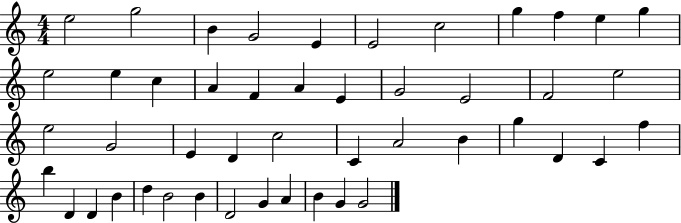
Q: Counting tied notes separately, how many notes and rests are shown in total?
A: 47